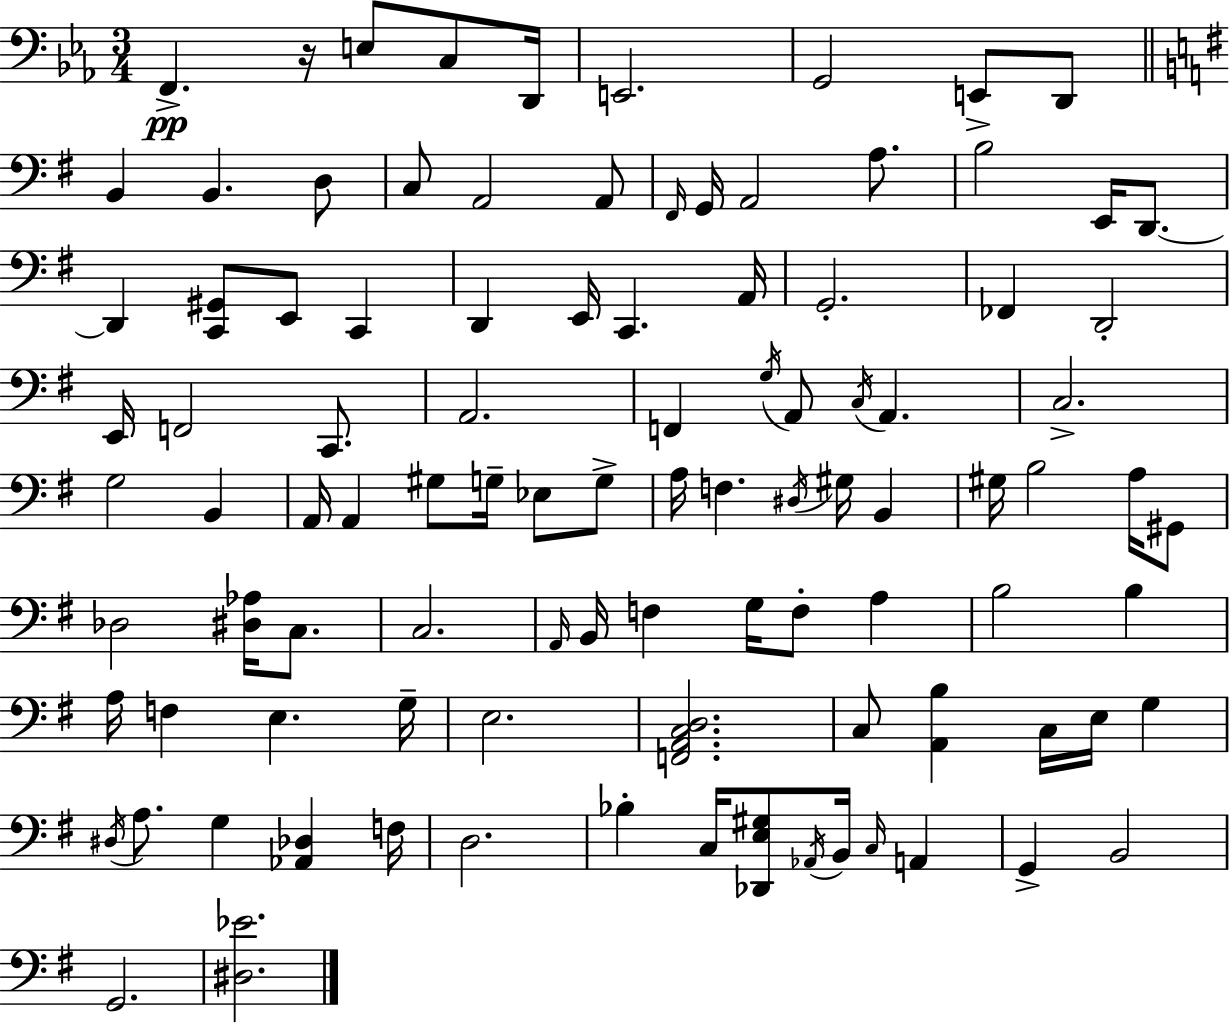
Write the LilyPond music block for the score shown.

{
  \clef bass
  \numericTimeSignature
  \time 3/4
  \key ees \major
  f,4.->\pp r16 e8 c8 d,16 | e,2. | g,2 e,8-> d,8 | \bar "||" \break \key e \minor b,4 b,4. d8 | c8 a,2 a,8 | \grace { fis,16 } g,16 a,2 a8. | b2 e,16 d,8.~ | \break d,4 <c, gis,>8 e,8 c,4 | d,4 e,16 c,4. a,16 | g,2.-. | fes,4 d,2-. | \break e,16 f,2 c,8. | a,2. | f,4 \acciaccatura { g16 } a,8 \acciaccatura { c16 } a,4. | c2.-> | \break g2 b,4 | a,16 a,4 gis8 g16-- ees8 g8-> | a16 f4. \acciaccatura { dis16 } gis16 b,4 | gis16 b2 a16 gis,8 | \break des2 <dis aes>16 c8. | c2. | \grace { a,16 } b,16 f4 g16 f8-. a4 | b2 b4 | \break a16 f4 e4. g16-- | e2. | <f, a, c d>2. | c8 <a, b>4 c16 e16 g4 | \break \acciaccatura { dis16 } a8. g4 <aes, des>4 f16 | d2. | bes4-. c16 <des, e gis>8 \acciaccatura { aes,16 } b,16 \grace { c16 } a,4 | g,4-> b,2 | \break g,2. | <dis ees'>2. | \bar "|."
}